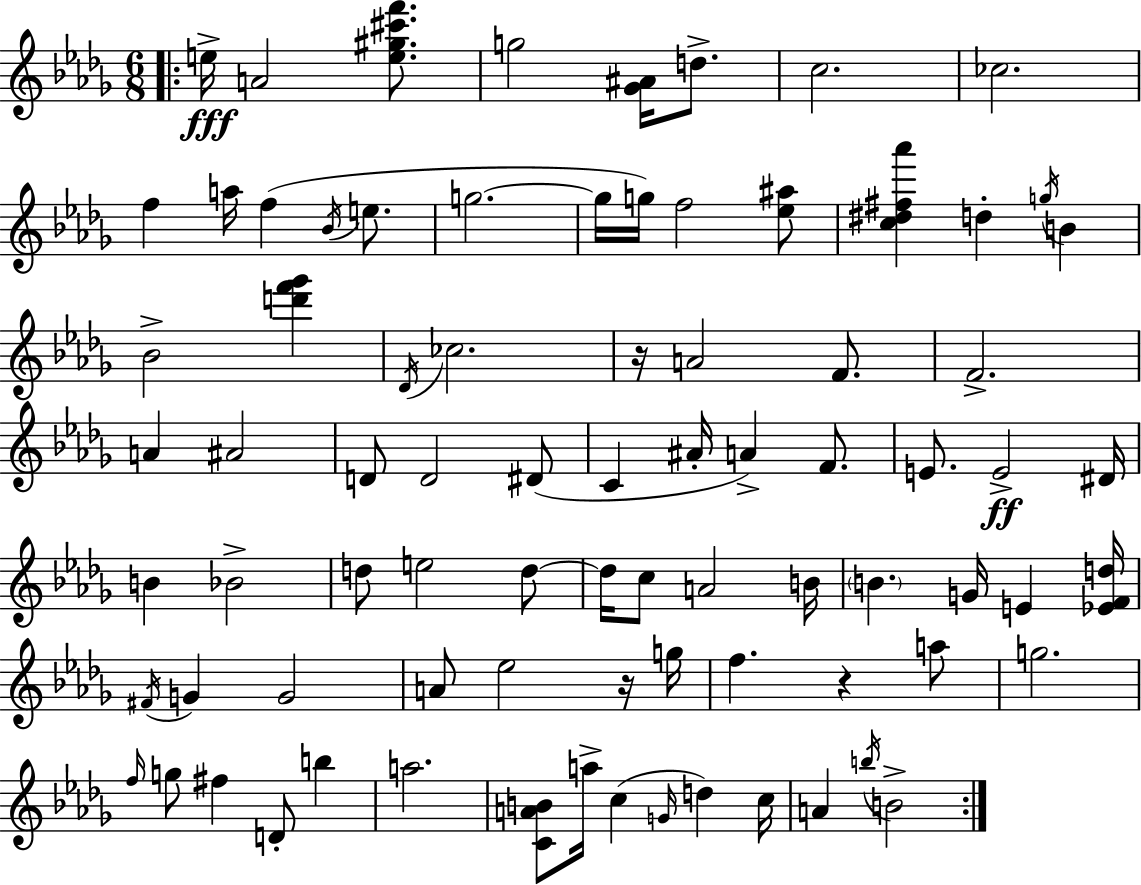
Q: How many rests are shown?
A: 3